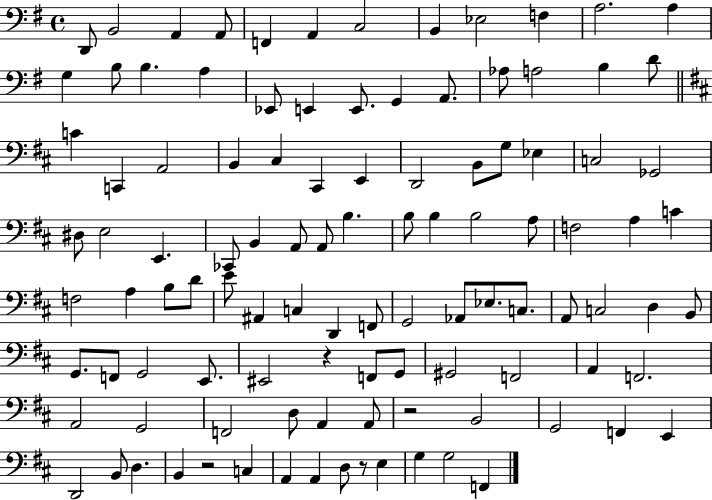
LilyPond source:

{
  \clef bass
  \time 4/4
  \defaultTimeSignature
  \key g \major
  d,8 b,2 a,4 a,8 | f,4 a,4 c2 | b,4 ees2 f4 | a2. a4 | \break g4 b8 b4. a4 | ees,8 e,4 e,8. g,4 a,8. | aes8 a2 b4 d'8 | \bar "||" \break \key b \minor c'4 c,4 a,2 | b,4 cis4 cis,4 e,4 | d,2 b,8 g8 ees4 | c2 ges,2 | \break dis8 e2 e,4. | ces,8 b,4 a,8 a,8 b4. | b8 b4 b2 a8 | f2 a4 c'4 | \break f2 a4 b8 d'8 | e'8 ais,4 c4 d,4 f,8 | g,2 aes,8 ees8. c8. | a,8 c2 d4 b,8 | \break g,8. f,8 g,2 e,8. | eis,2 r4 f,8 g,8 | gis,2 f,2 | a,4 f,2. | \break a,2 g,2 | f,2 d8 a,4 a,8 | r2 b,2 | g,2 f,4 e,4 | \break d,2 b,8 d4. | b,4 r2 c4 | a,4 a,4 d8 r8 e4 | g4 g2 f,4 | \break \bar "|."
}